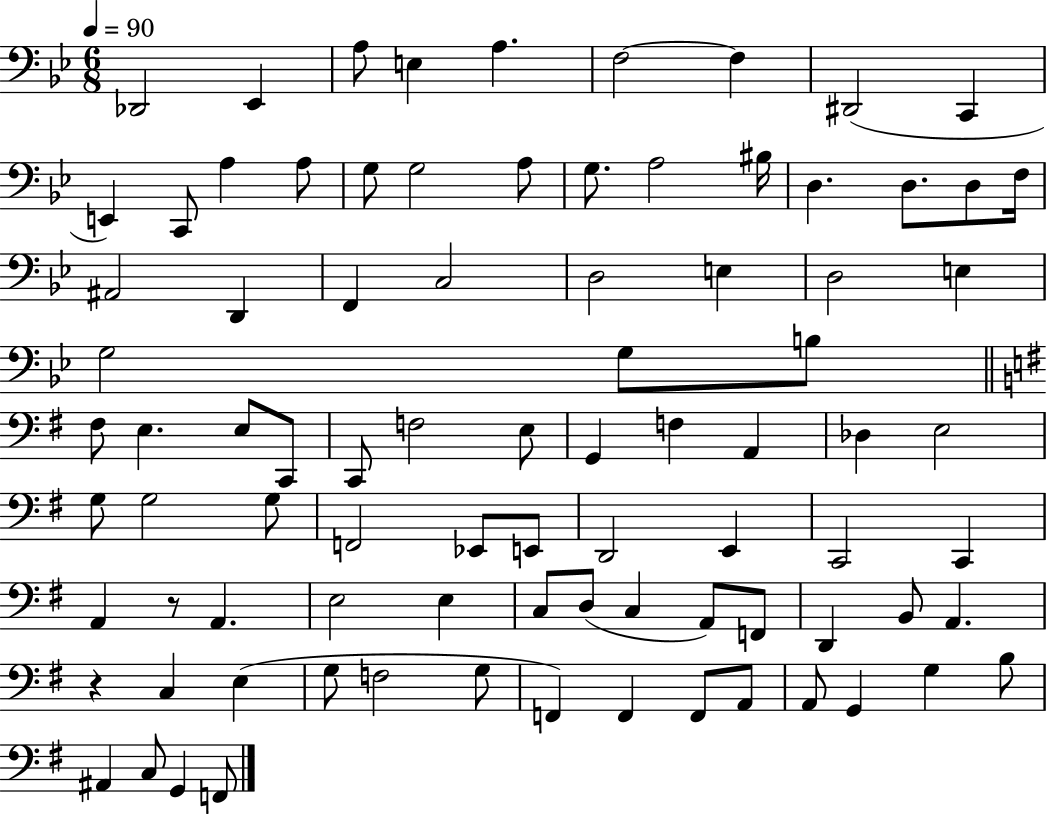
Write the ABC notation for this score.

X:1
T:
M:6/8
L:1/8
Q:1/4=90
K:Bb clef=bass
_D,,4 E,,2 | A, =E,2 A,3 | F,4- F,2 | (^D,,4 C,,2 |
=E,,2) C,, A,2 A, | G, G,4 A, | G,3/2 A,4 ^B,/2 | D,3 D,3/2 D, F,/2 |
^A,,4 D,,2 | F,,2 C,4 | D,4 =E,2 | D,4 =E,2 |
G,4 G, =B, ||
K:Em clef=bass
F, E,3 E, C,, | C,, =F,4 E, | G,,2 =F,2 A,,2 | _D,2 E,4 |
G, G,4 G, | =F,,4 _E,, =E,, | D,,4 E,,2 | C,,4 C,,2 |
A,,2 z A,,3 | E,4 E,2 | C, (D, C,2 A,,) =F,, | D,,2 B,, A,,3 |
z2 C,2 (E,2 | G, =F,4 G, | =F,,2) =F,,2 =F,, A,, | A,, G,,2 G,2 B, |
^A,,2 C, G,,2 =F,, |]